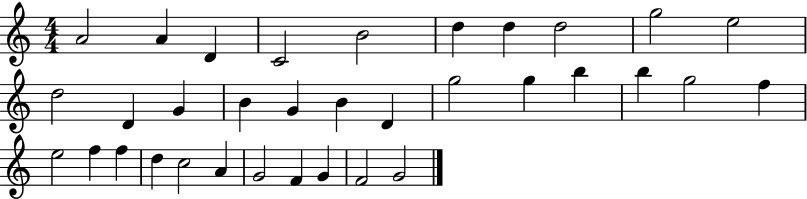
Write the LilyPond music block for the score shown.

{
  \clef treble
  \numericTimeSignature
  \time 4/4
  \key c \major
  a'2 a'4 d'4 | c'2 b'2 | d''4 d''4 d''2 | g''2 e''2 | \break d''2 d'4 g'4 | b'4 g'4 b'4 d'4 | g''2 g''4 b''4 | b''4 g''2 f''4 | \break e''2 f''4 f''4 | d''4 c''2 a'4 | g'2 f'4 g'4 | f'2 g'2 | \break \bar "|."
}